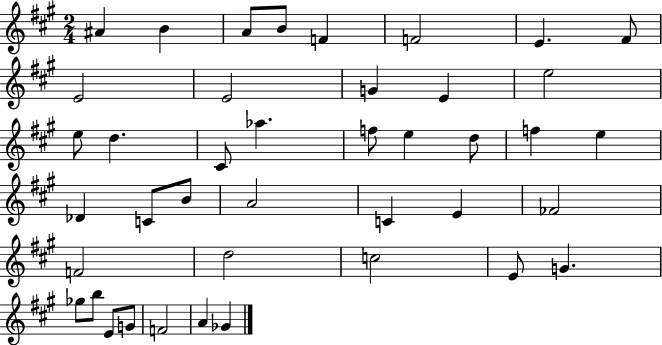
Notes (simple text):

A#4/q B4/q A4/e B4/e F4/q F4/h E4/q. F#4/e E4/h E4/h G4/q E4/q E5/h E5/e D5/q. C#4/e Ab5/q. F5/e E5/q D5/e F5/q E5/q Db4/q C4/e B4/e A4/h C4/q E4/q Fb4/h F4/h D5/h C5/h E4/e G4/q. Gb5/e B5/e E4/e G4/e F4/h A4/q Gb4/q